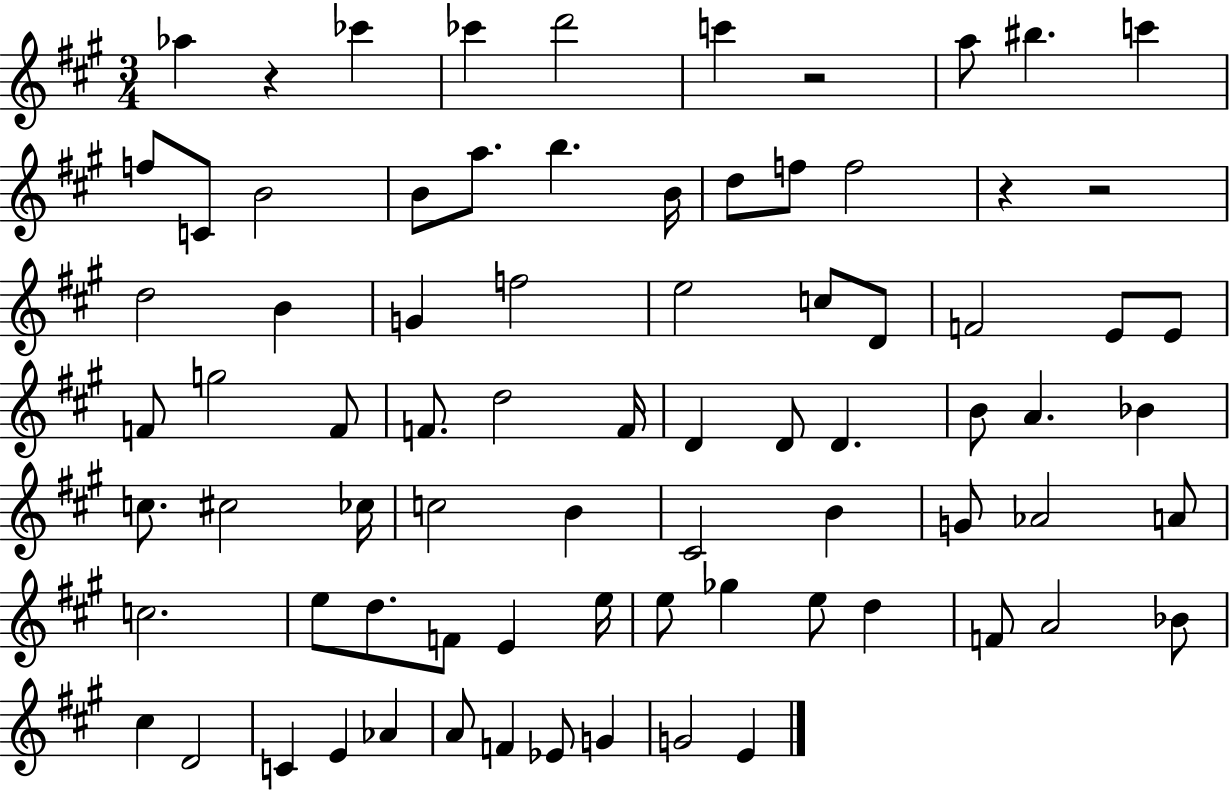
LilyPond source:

{
  \clef treble
  \numericTimeSignature
  \time 3/4
  \key a \major
  aes''4 r4 ces'''4 | ces'''4 d'''2 | c'''4 r2 | a''8 bis''4. c'''4 | \break f''8 c'8 b'2 | b'8 a''8. b''4. b'16 | d''8 f''8 f''2 | r4 r2 | \break d''2 b'4 | g'4 f''2 | e''2 c''8 d'8 | f'2 e'8 e'8 | \break f'8 g''2 f'8 | f'8. d''2 f'16 | d'4 d'8 d'4. | b'8 a'4. bes'4 | \break c''8. cis''2 ces''16 | c''2 b'4 | cis'2 b'4 | g'8 aes'2 a'8 | \break c''2. | e''8 d''8. f'8 e'4 e''16 | e''8 ges''4 e''8 d''4 | f'8 a'2 bes'8 | \break cis''4 d'2 | c'4 e'4 aes'4 | a'8 f'4 ees'8 g'4 | g'2 e'4 | \break \bar "|."
}